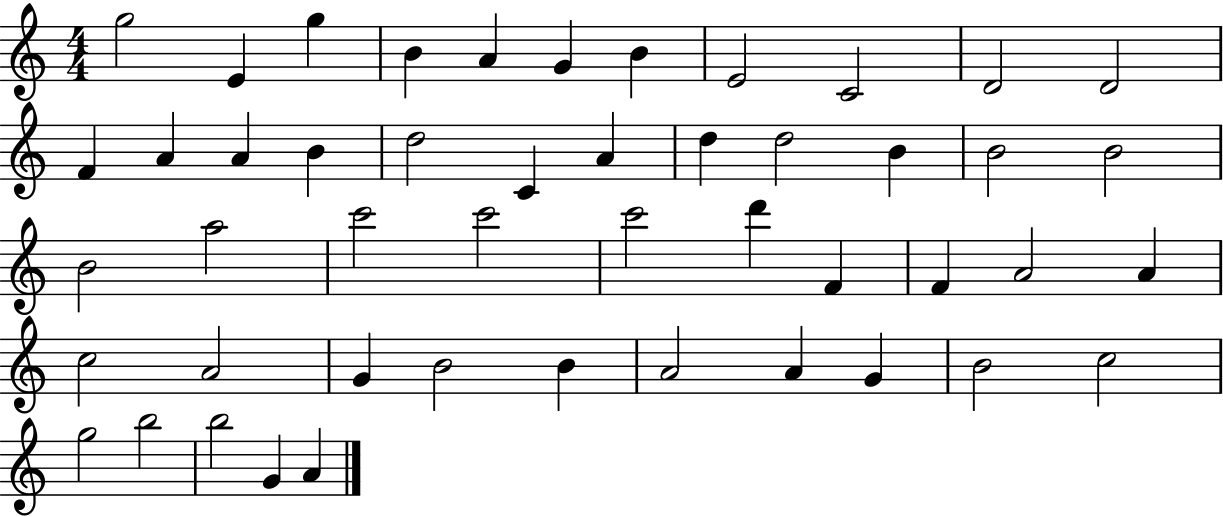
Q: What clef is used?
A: treble